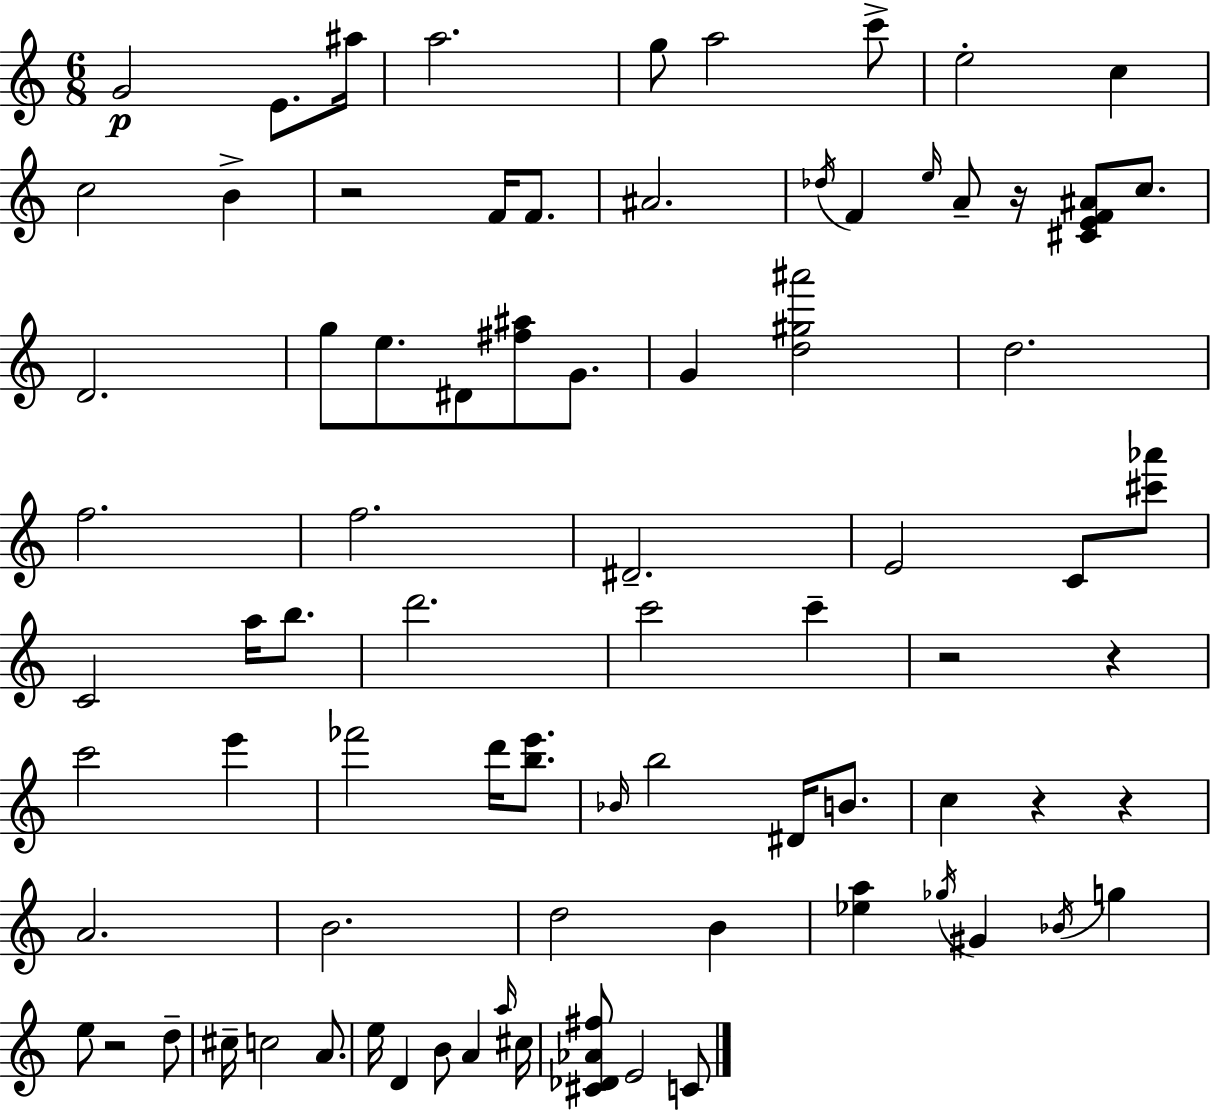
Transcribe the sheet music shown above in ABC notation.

X:1
T:
M:6/8
L:1/8
K:C
!p!G4 E3/2 ^a/2 | a6 | g a4 !accent!c' | .e4 c2 |
c4 !accent!B2 | z4 F/2 F3/2 | ^A6 | {/_d/2} F2 {e/2} !tenuto!A z/2 [^CEF^A] =c3/2 |
D6 | g e3/2 ^D [^f^a] G3/2 | G2 [d^g^a']4 | d6 |
f6 | f6 | !tenuto!^D6 | E4 C [^c'_a'] |
C4 a/2 b3/2 | d'6 | c'4 !tenuto!c'2 | z4 z2 |
c'4 e'2 | _f'4 d'/2 [be']3/2 | {_B/2} =b4 ^D/2 =B3/2 | c2 z2 z2 |
A6 | B6 | d4 B2 | [_ea]2 {/_g/2} ^G2 {/_B/2} =g2 |
e z4 !tenuto!d | !tenuto!^c/2 =c4 A3/2 | e/2 D2 B A2 {a/2} ^c/2 | [^C_D_A^f] E4 =C |]